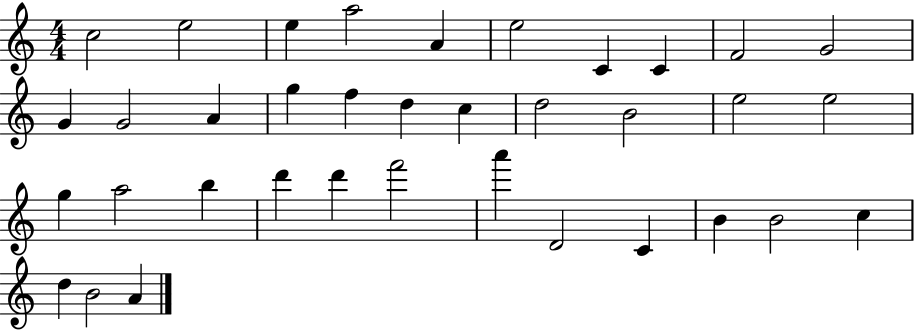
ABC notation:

X:1
T:
M:4/4
L:1/8
K:C
c4 e4 | e2 a4 A2 | e4 C2 C2 | F4 G4 |
G2 G4 A2 | g2 f2 d2 c2 | d4 B4 | e4 e4 |
g2 a4 b2 | d'2 d'2 f'4 | a'2 D4 C2 | B2 B4 c2 |
d2 B4 A2 |]